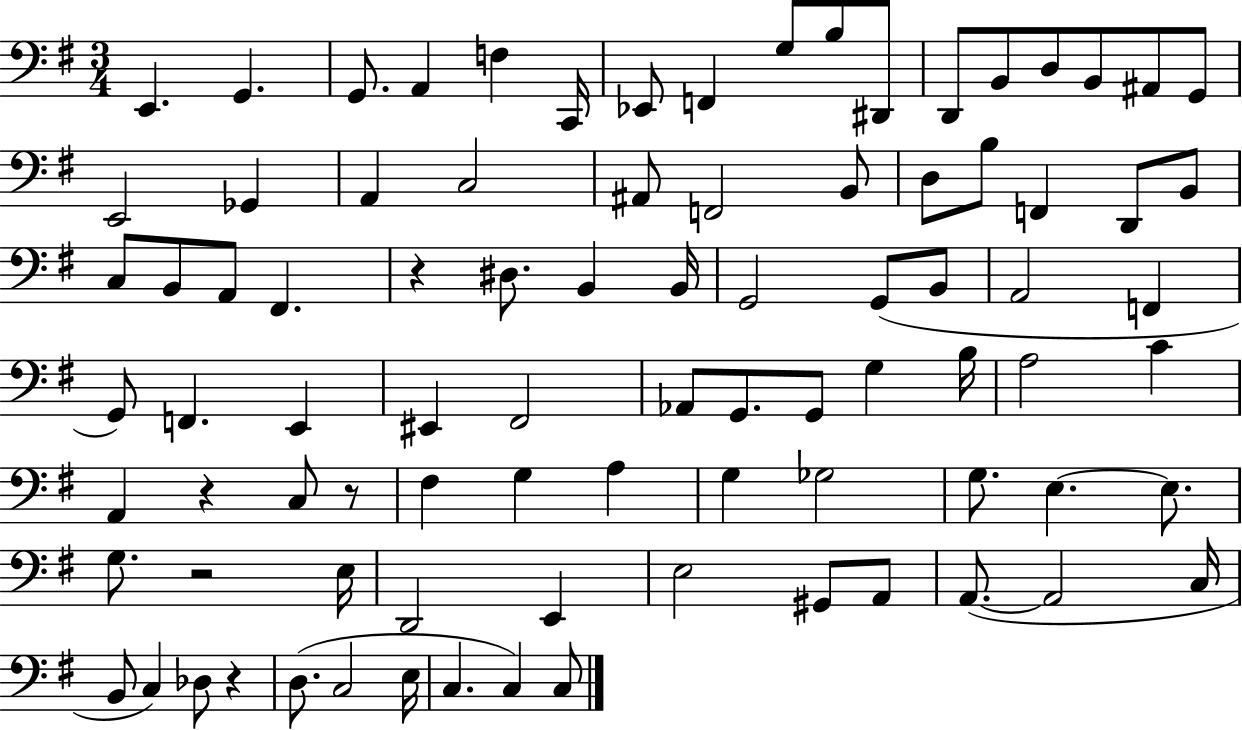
{
  \clef bass
  \numericTimeSignature
  \time 3/4
  \key g \major
  e,4. g,4. | g,8. a,4 f4 c,16 | ees,8 f,4 g8 b8 dis,8 | d,8 b,8 d8 b,8 ais,8 g,8 | \break e,2 ges,4 | a,4 c2 | ais,8 f,2 b,8 | d8 b8 f,4 d,8 b,8 | \break c8 b,8 a,8 fis,4. | r4 dis8. b,4 b,16 | g,2 g,8( b,8 | a,2 f,4 | \break g,8) f,4. e,4 | eis,4 fis,2 | aes,8 g,8. g,8 g4 b16 | a2 c'4 | \break a,4 r4 c8 r8 | fis4 g4 a4 | g4 ges2 | g8. e4.~ e8. | \break g8. r2 e16 | d,2 e,4 | e2 gis,8 a,8 | a,8.~( a,2 c16 | \break b,8 c4) des8 r4 | d8.( c2 e16 | c4. c4) c8 | \bar "|."
}